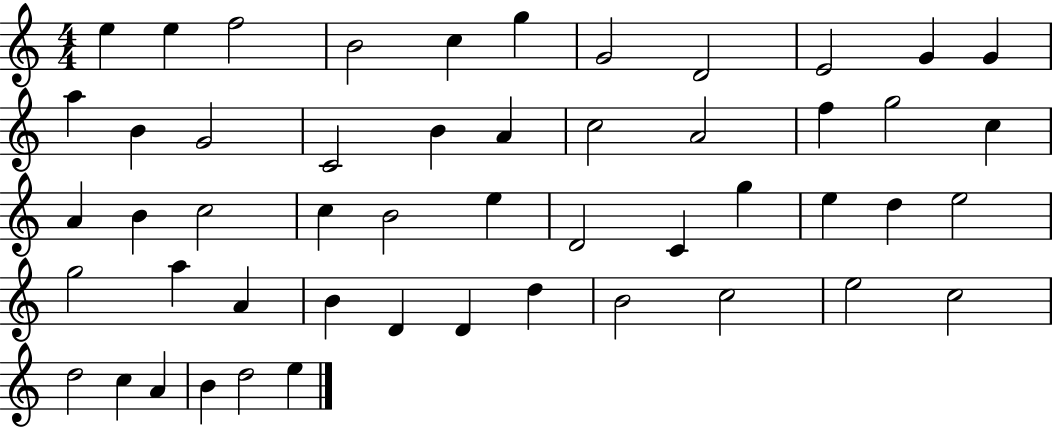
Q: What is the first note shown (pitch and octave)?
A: E5